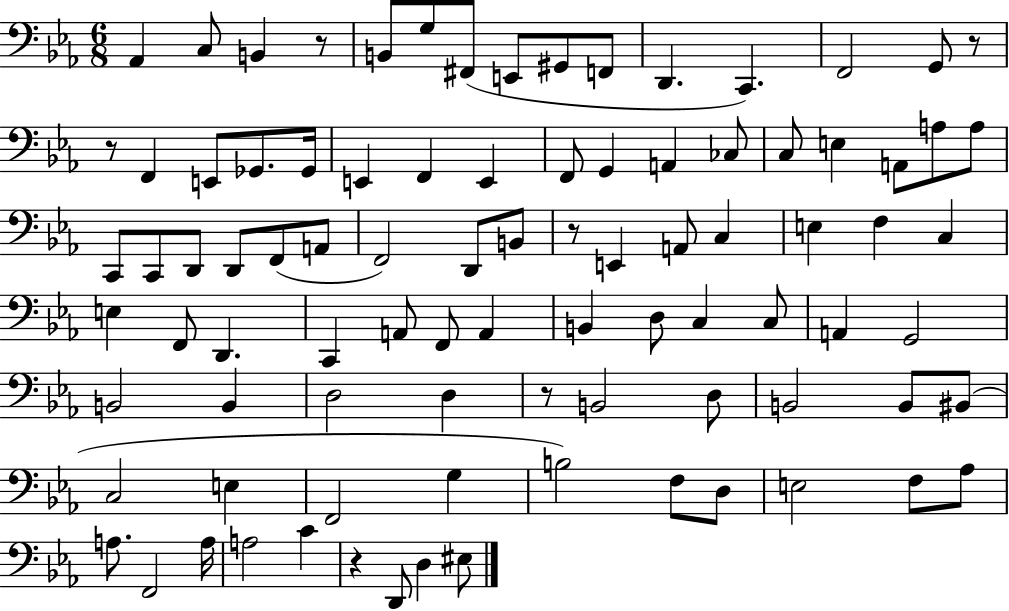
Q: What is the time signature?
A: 6/8